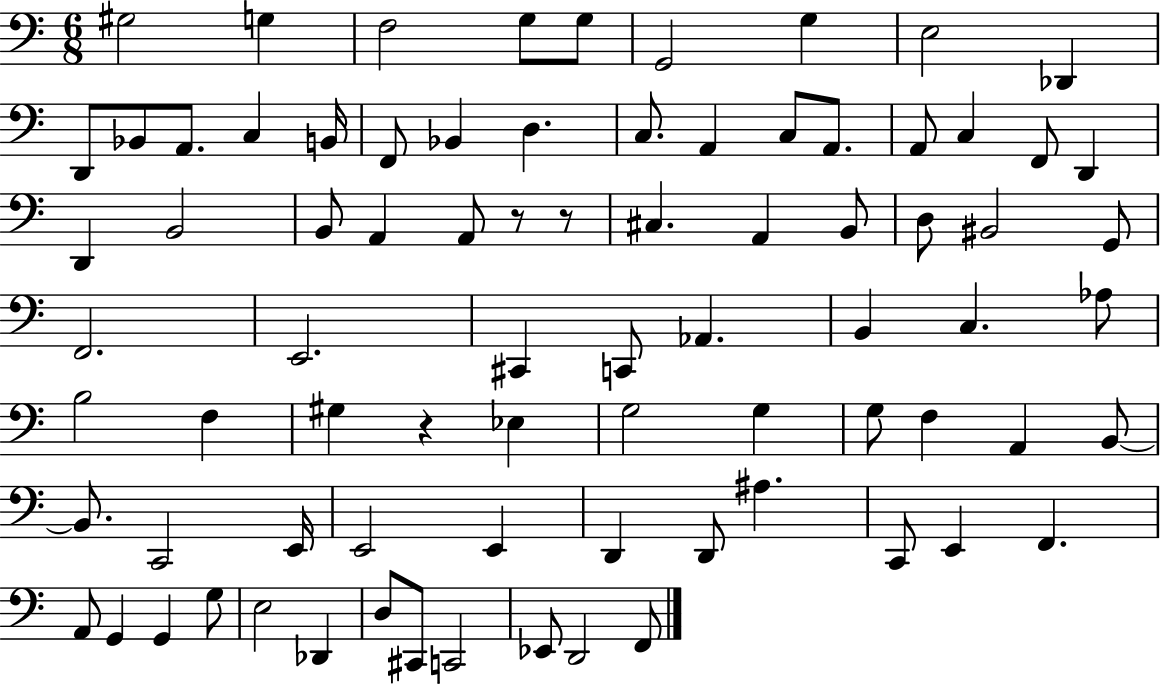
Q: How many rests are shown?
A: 3